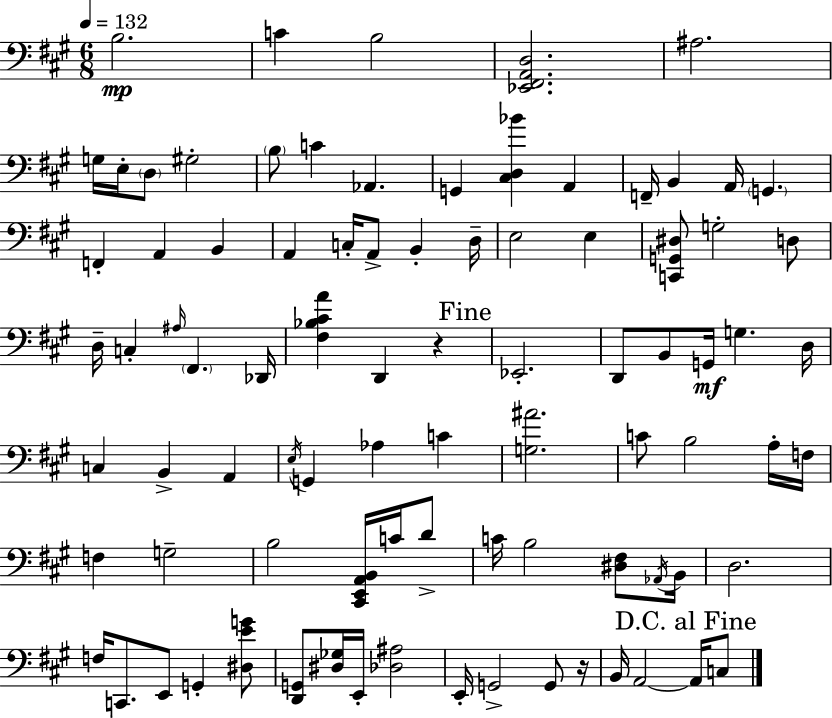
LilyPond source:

{
  \clef bass
  \numericTimeSignature
  \time 6/8
  \key a \major
  \tempo 4 = 132
  b2.\mp | c'4 b2 | <ees, fis, a, d>2. | ais2. | \break g16 e16-. \parenthesize d8 gis2-. | \parenthesize b8 c'4 aes,4. | g,4 <cis d bes'>4 a,4 | f,16-- b,4 a,16 \parenthesize g,4. | \break f,4-. a,4 b,4 | a,4 c16-. a,8-> b,4-. d16-- | e2 e4 | <c, g, dis>8 g2-. d8 | \break d16-- c4-. \grace { ais16 } \parenthesize fis,4. des,16 | <fis bes cis' a'>4 d,4 r4 | \once \override Score.RehearsalMark.break-visibility = #begin-of-line-invisible \once \override Score.RehearsalMark.self-alignment-X = #RIGHT \mark "Fine" ees,2.-. | d,8 b,8 g,16\mf g4. d16 | \break c4 b,4-> a,4 | \acciaccatura { e16 } g,4 aes4 c'4 | <g ais'>2. | c'8 b2 a16-. f16 | \break f4 g2-- | b2 <cis, e, a, b,>16 c'16 d'8-> | c'16 b2 <dis fis>8 \acciaccatura { aes,16 } b,16 | d2. | \break f16 c,8. e,8 g,4-. <dis e' g'>8 | <d, g,>8 <dis ges>16 e,16-. <des ais>2 | e,16-. g,2-> g,8 r16 | b,16 a,2~ a,16 c8 | \break \once \override Score.RehearsalMark.break-visibility = #begin-of-line-invisible \once \override Score.RehearsalMark.self-alignment-X = #RIGHT \mark "D.C. al Fine" \bar "|."
}